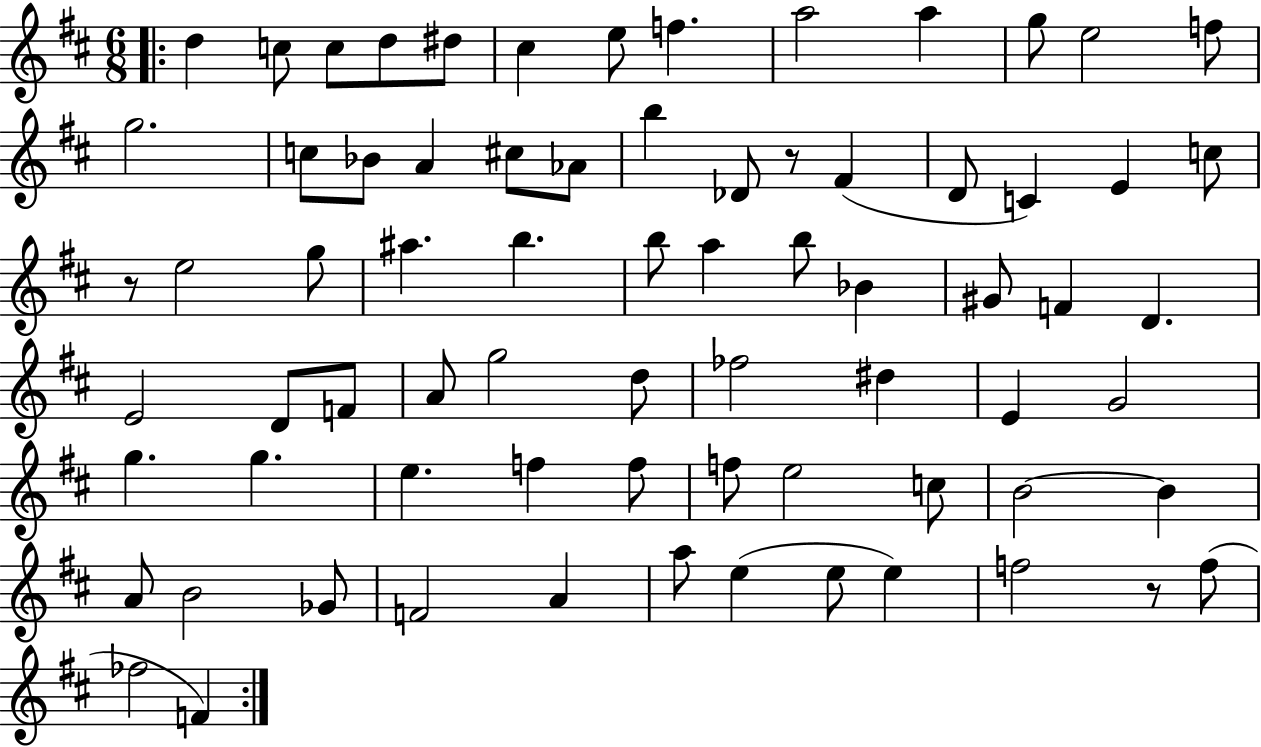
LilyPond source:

{
  \clef treble
  \numericTimeSignature
  \time 6/8
  \key d \major
  \repeat volta 2 { \bar ".|:" d''4 c''8 c''8 d''8 dis''8 | cis''4 e''8 f''4. | a''2 a''4 | g''8 e''2 f''8 | \break g''2. | c''8 bes'8 a'4 cis''8 aes'8 | b''4 des'8 r8 fis'4( | d'8 c'4) e'4 c''8 | \break r8 e''2 g''8 | ais''4. b''4. | b''8 a''4 b''8 bes'4 | gis'8 f'4 d'4. | \break e'2 d'8 f'8 | a'8 g''2 d''8 | fes''2 dis''4 | e'4 g'2 | \break g''4. g''4. | e''4. f''4 f''8 | f''8 e''2 c''8 | b'2~ b'4 | \break a'8 b'2 ges'8 | f'2 a'4 | a''8 e''4( e''8 e''4) | f''2 r8 f''8( | \break fes''2 f'4) | }
}